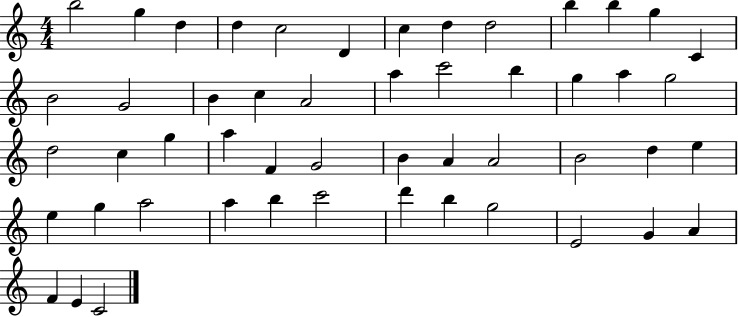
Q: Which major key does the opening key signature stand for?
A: C major